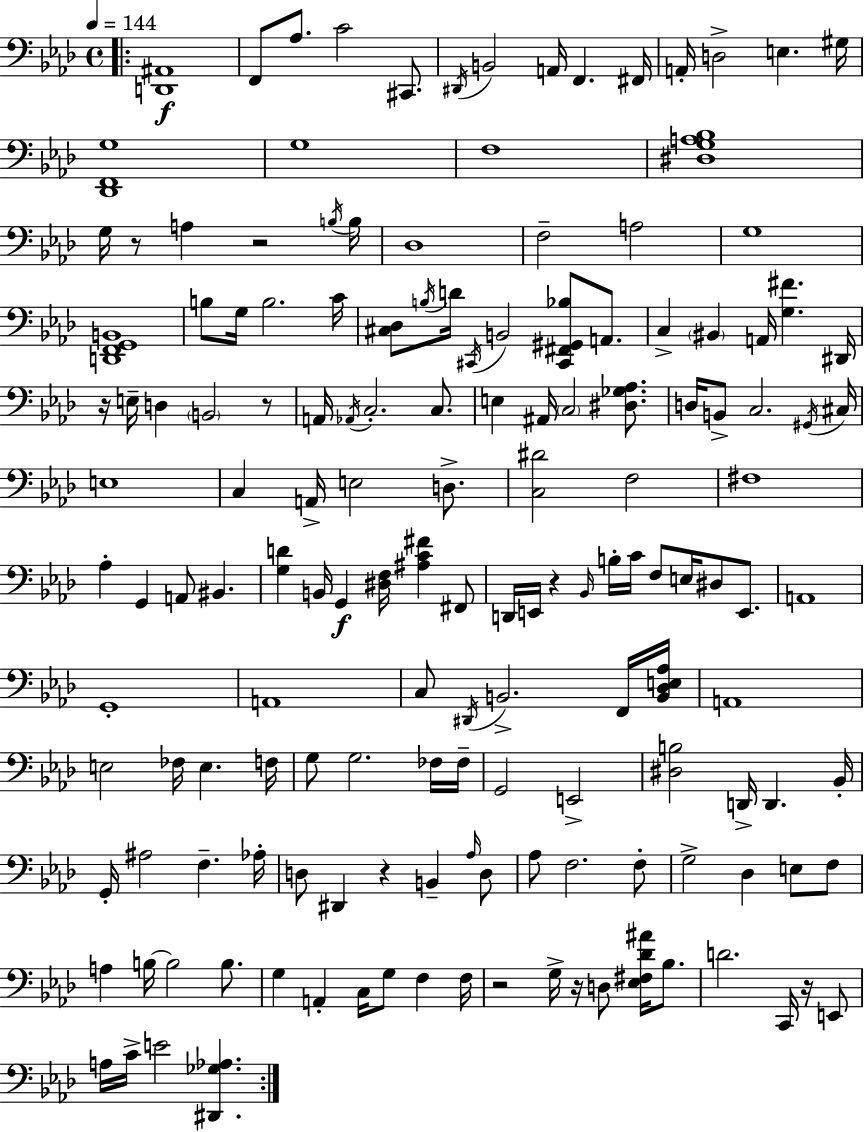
[D2,A#2]/w F2/e Ab3/e. C4/h C#2/e. {D#2/s} B2/h A2/s F2/q. F#2/s A2/s D3/h E3/q. G#3/s [Db2,F2,G3]/w G3/w F3/w [D#3,G3,A3,Bb3]/w G3/s R/e A3/q R/h {B3/s} B3/s Db3/w F3/h A3/h G3/w [D2,F2,G2,B2]/w B3/e G3/s B3/h. C4/s [C#3,Db3]/e {B3/s} D4/s {C#2/s} B2/h [C#2,F#2,G#2,Bb3]/e A2/e. C3/q B#2/q A2/s [G3,F#4]/q. D#2/s R/s E3/s D3/q B2/h R/e A2/s {Ab2/s} C3/h. C3/e. E3/q A#2/s C3/h [D#3,Gb3,Ab3]/e. D3/s B2/e C3/h. {G#2/s} C#3/s E3/w C3/q A2/s E3/h D3/e. [C3,D#4]/h F3/h F#3/w Ab3/q G2/q A2/e B#2/q. [G3,D4]/q B2/s G2/q [D#3,F3]/s [A#3,C4,F#4]/q F#2/e D2/s E2/s R/q {Bb2/s} B3/s C4/s F3/e E3/s D#3/e E2/e. A2/w G2/w A2/w C3/e {D#2/s} B2/h. F2/s [B2,Db3,E3,Ab3]/s A2/w E3/h Fb3/s E3/q. F3/s G3/e G3/h. Fb3/s Fb3/s G2/h E2/h [D#3,B3]/h D2/s D2/q. Bb2/s G2/s A#3/h F3/q. Ab3/s D3/e D#2/q R/q B2/q {Ab3/s} D3/e Ab3/e F3/h. F3/e G3/h Db3/q E3/e F3/e A3/q B3/s B3/h B3/e. G3/q A2/q C3/s G3/e F3/q F3/s R/h G3/s R/s D3/e [Eb3,F#3,Db4,A#4]/s Bb3/e. D4/h. C2/s R/s E2/e A3/s C4/s E4/h [D#2,Gb3,Ab3]/q.